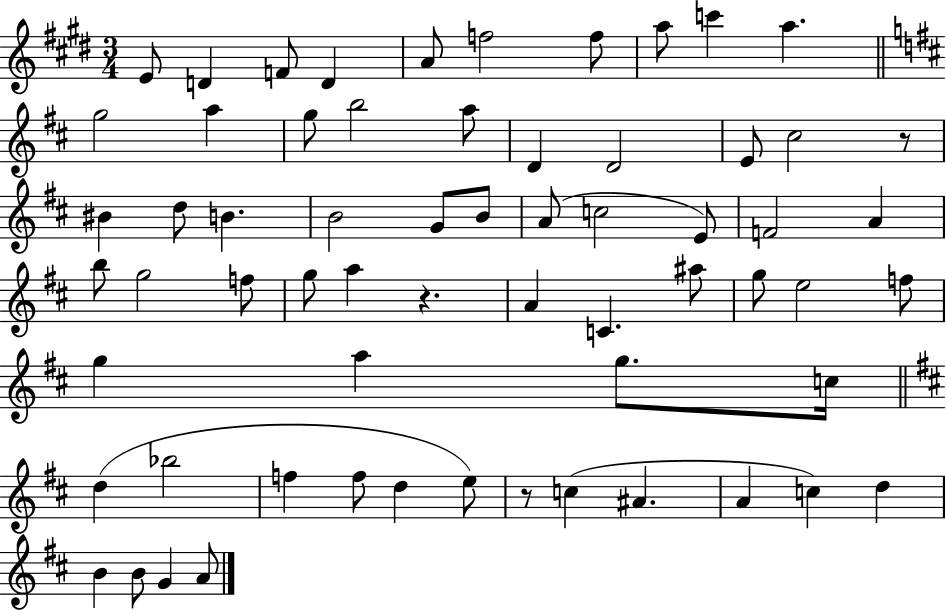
E4/e D4/q F4/e D4/q A4/e F5/h F5/e A5/e C6/q A5/q. G5/h A5/q G5/e B5/h A5/e D4/q D4/h E4/e C#5/h R/e B#4/q D5/e B4/q. B4/h G4/e B4/e A4/e C5/h E4/e F4/h A4/q B5/e G5/h F5/e G5/e A5/q R/q. A4/q C4/q. A#5/e G5/e E5/h F5/e G5/q A5/q G5/e. C5/s D5/q Bb5/h F5/q F5/e D5/q E5/e R/e C5/q A#4/q. A4/q C5/q D5/q B4/q B4/e G4/q A4/e